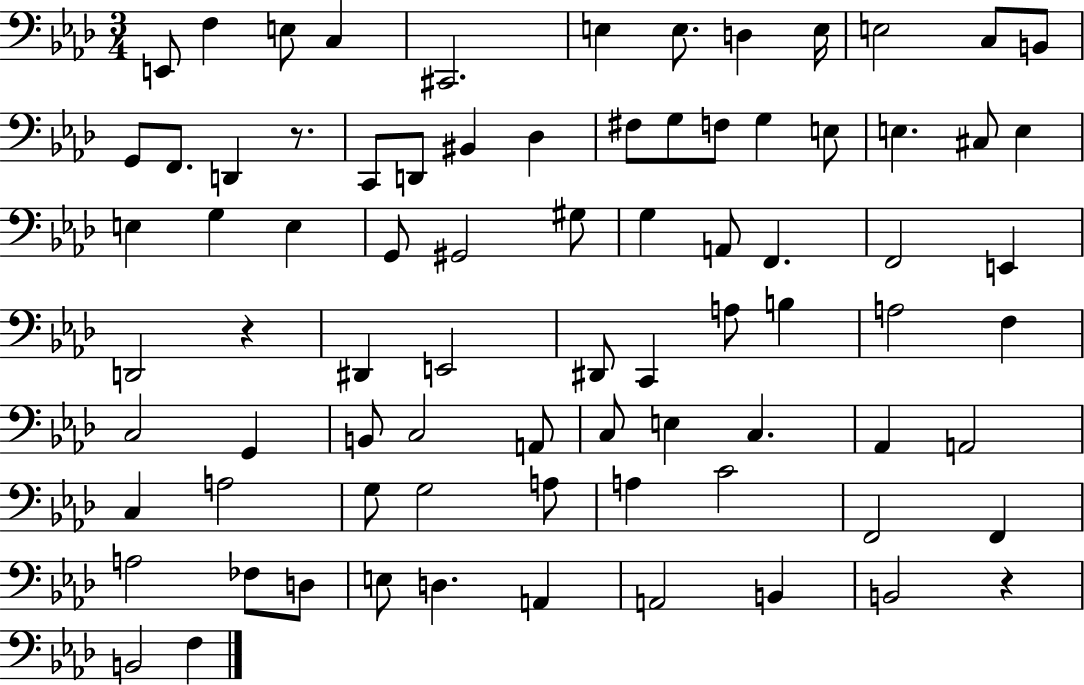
X:1
T:
M:3/4
L:1/8
K:Ab clef=bass
=E,, F,2 =E, C,2 | ^C,,6 | =E,2 =E,3/2 =D,2 =E,/2 | =E,4 C, =B,, |
G,, F,,3/2 =D,,2 z3/2 | C,, =D,, ^B,,2 _D,2 | ^F, G, =F, G,2 =E, | =E,3 ^C, =E,2 |
=E,2 G,2 =E,2 | G,, ^G,,4 ^G, | G,2 =A,, F,,3 | F,,4 =E,,2 |
=D,,4 z2 | ^D,,2 =E,,4 | ^D,, C,,2 =A, =B,2 | =A,4 F,2 |
C,4 G,,2 | =B,, C,4 =A,, | C, =E,2 C,3 | A,,2 =A,,4 |
C,2 =A,4 | G, G,4 =A, | =A,2 C4 | F,,4 F,,2 |
=A,4 _F, =D, | =E, =D,3 =A,,2 | =A,,4 =B,,2 | =B,,4 z2 |
=B,,4 F,2 |]